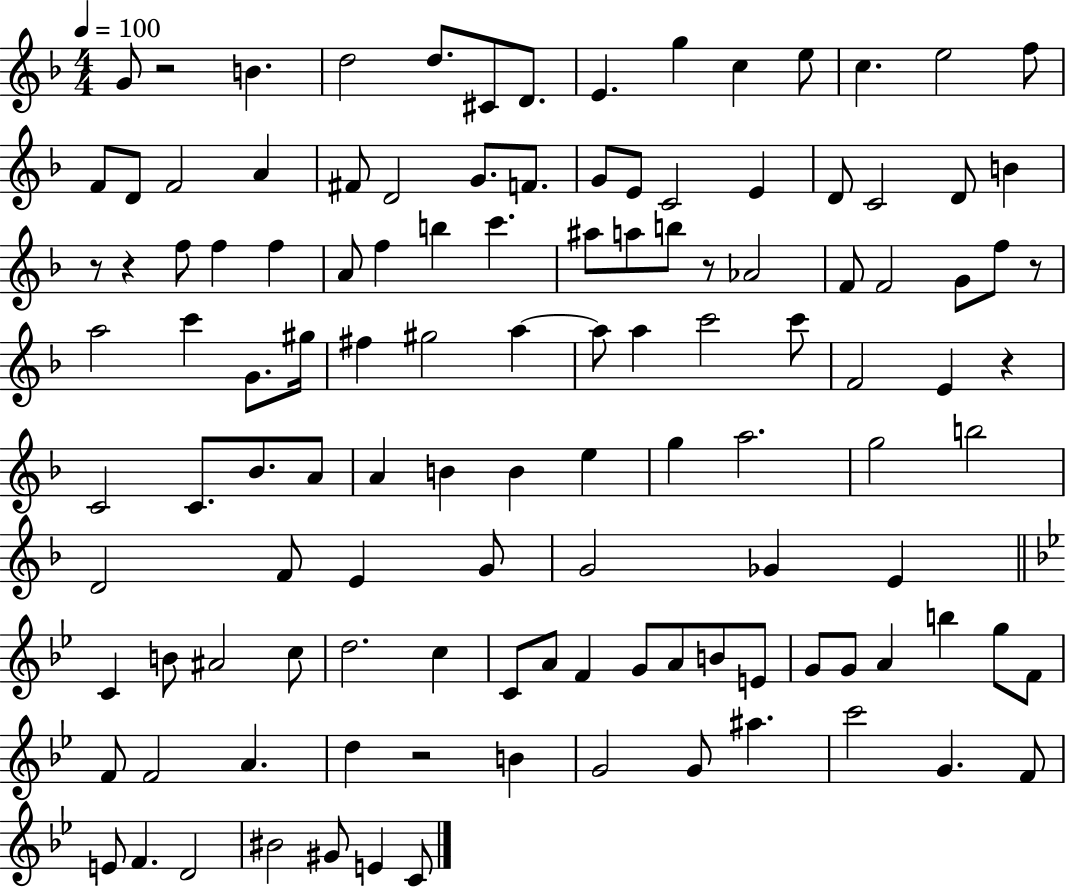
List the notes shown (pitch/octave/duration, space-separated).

G4/e R/h B4/q. D5/h D5/e. C#4/e D4/e. E4/q. G5/q C5/q E5/e C5/q. E5/h F5/e F4/e D4/e F4/h A4/q F#4/e D4/h G4/e. F4/e. G4/e E4/e C4/h E4/q D4/e C4/h D4/e B4/q R/e R/q F5/e F5/q F5/q A4/e F5/q B5/q C6/q. A#5/e A5/e B5/e R/e Ab4/h F4/e F4/h G4/e F5/e R/e A5/h C6/q G4/e. G#5/s F#5/q G#5/h A5/q A5/e A5/q C6/h C6/e F4/h E4/q R/q C4/h C4/e. Bb4/e. A4/e A4/q B4/q B4/q E5/q G5/q A5/h. G5/h B5/h D4/h F4/e E4/q G4/e G4/h Gb4/q E4/q C4/q B4/e A#4/h C5/e D5/h. C5/q C4/e A4/e F4/q G4/e A4/e B4/e E4/e G4/e G4/e A4/q B5/q G5/e F4/e F4/e F4/h A4/q. D5/q R/h B4/q G4/h G4/e A#5/q. C6/h G4/q. F4/e E4/e F4/q. D4/h B#4/h G#4/e E4/q C4/e